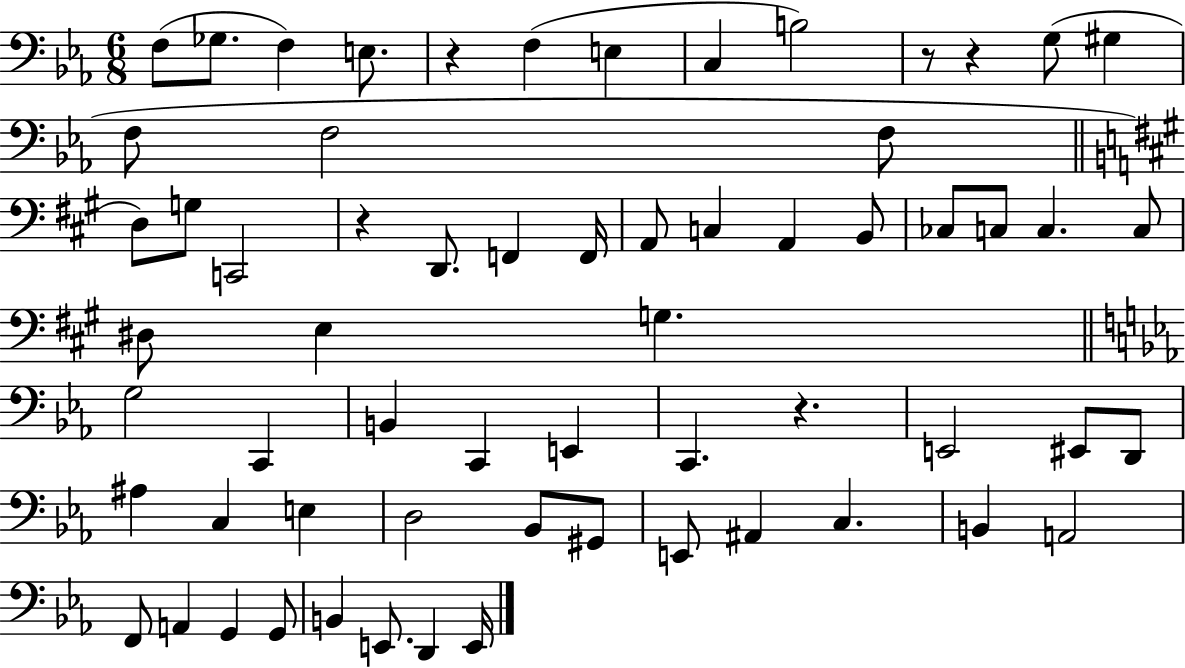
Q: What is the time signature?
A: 6/8